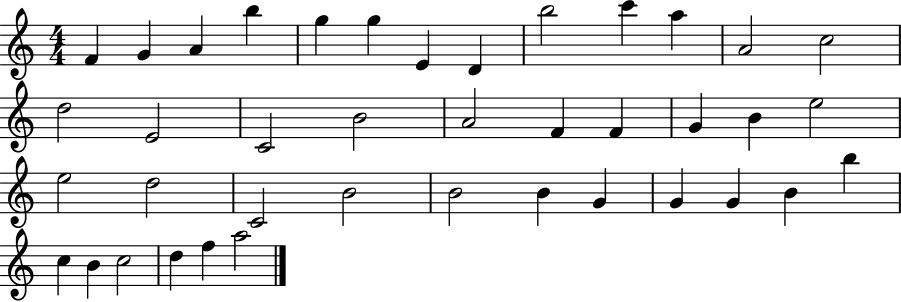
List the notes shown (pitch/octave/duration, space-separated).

F4/q G4/q A4/q B5/q G5/q G5/q E4/q D4/q B5/h C6/q A5/q A4/h C5/h D5/h E4/h C4/h B4/h A4/h F4/q F4/q G4/q B4/q E5/h E5/h D5/h C4/h B4/h B4/h B4/q G4/q G4/q G4/q B4/q B5/q C5/q B4/q C5/h D5/q F5/q A5/h